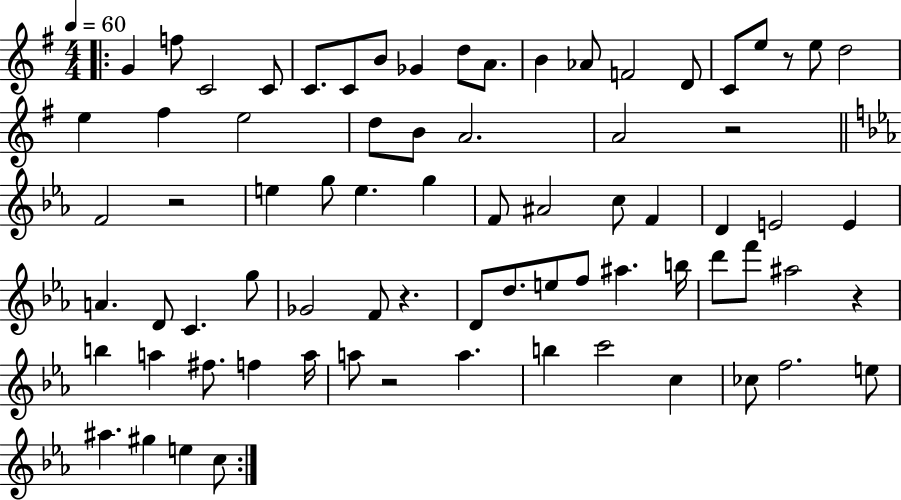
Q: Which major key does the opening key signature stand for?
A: G major